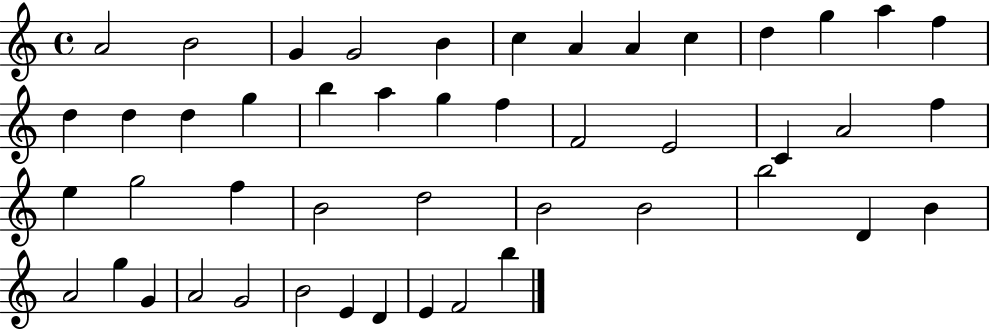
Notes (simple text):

A4/h B4/h G4/q G4/h B4/q C5/q A4/q A4/q C5/q D5/q G5/q A5/q F5/q D5/q D5/q D5/q G5/q B5/q A5/q G5/q F5/q F4/h E4/h C4/q A4/h F5/q E5/q G5/h F5/q B4/h D5/h B4/h B4/h B5/h D4/q B4/q A4/h G5/q G4/q A4/h G4/h B4/h E4/q D4/q E4/q F4/h B5/q